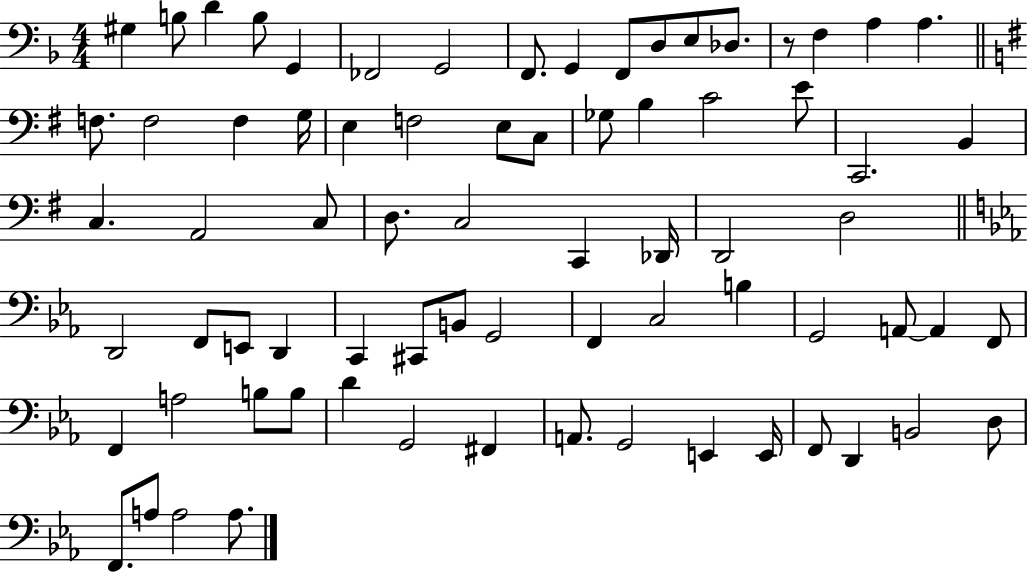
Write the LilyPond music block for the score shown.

{
  \clef bass
  \numericTimeSignature
  \time 4/4
  \key f \major
  gis4 b8 d'4 b8 g,4 | fes,2 g,2 | f,8. g,4 f,8 d8 e8 des8. | r8 f4 a4 a4. | \break \bar "||" \break \key e \minor f8. f2 f4 g16 | e4 f2 e8 c8 | ges8 b4 c'2 e'8 | c,2. b,4 | \break c4. a,2 c8 | d8. c2 c,4 des,16 | d,2 d2 | \bar "||" \break \key c \minor d,2 f,8 e,8 d,4 | c,4 cis,8 b,8 g,2 | f,4 c2 b4 | g,2 a,8~ a,4 f,8 | \break f,4 a2 b8 b8 | d'4 g,2 fis,4 | a,8. g,2 e,4 e,16 | f,8 d,4 b,2 d8 | \break f,8. a8 a2 a8. | \bar "|."
}